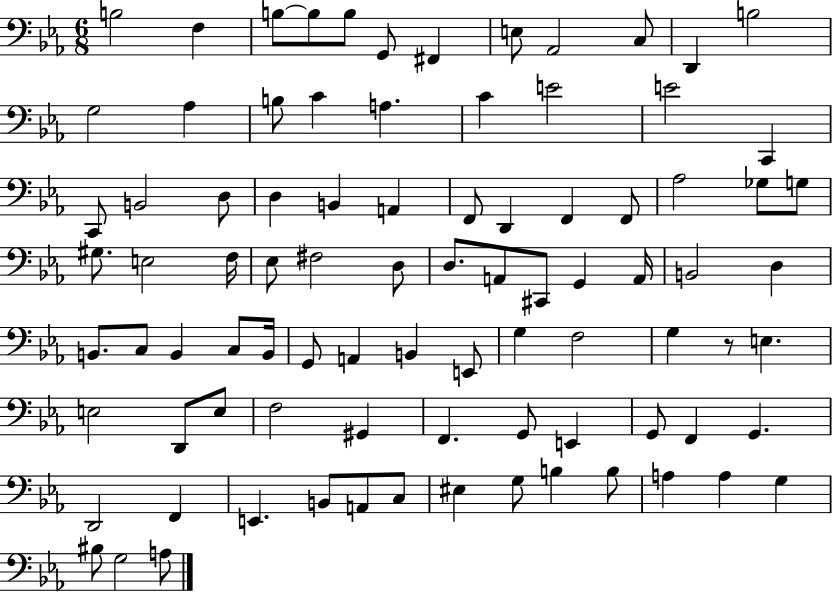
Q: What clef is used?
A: bass